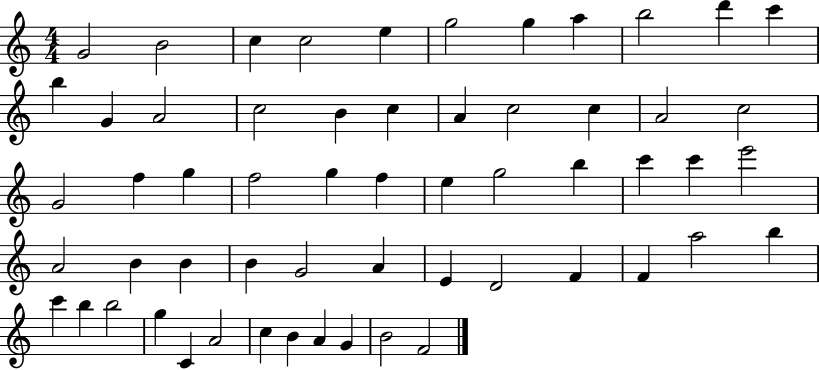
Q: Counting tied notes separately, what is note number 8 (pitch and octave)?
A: A5